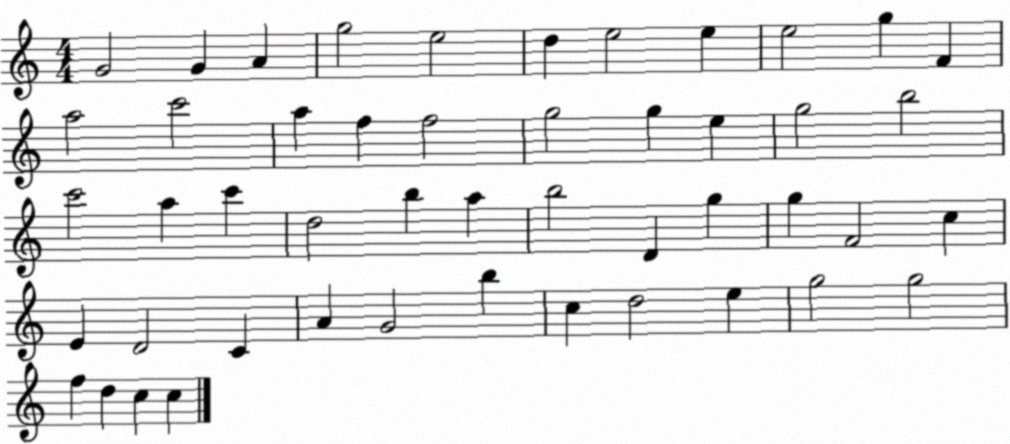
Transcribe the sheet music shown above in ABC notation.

X:1
T:
M:4/4
L:1/8
K:C
G4 G2 A2 | g4 e4 | d2 e4 e2 | e4 g2 F2 |
a4 c'4 | a2 f2 f4 | g4 g2 e2 | g4 b4 |
c'4 a2 c'2 | d4 b2 a2 | b4 D2 g2 | g2 F4 c2 |
E2 D4 C2 | A2 G4 b2 | c2 d4 e2 | g4 g4 |
f2 d2 c2 c2 |]